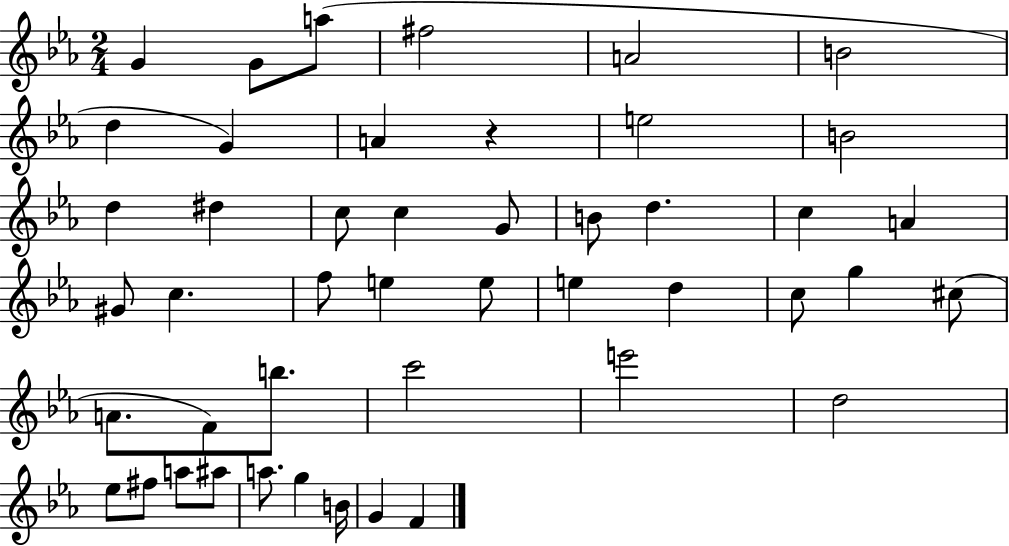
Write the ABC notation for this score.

X:1
T:
M:2/4
L:1/8
K:Eb
G2 G (=a | ^f4 | =A4 | =B4 |
d2 G2) | =A2 z2 | =e4 | =B4 |
d2 ^d2 | c c2 G | =B d3 | c2 =A2 |
^G c3 | f =e2 =e | =e2 d2 | c g2 (^c |
=A3/2 F) =b3/2 | c'4 | =e'4 | d4 |
e ^f =a ^a | =a3/2 g2 =B/2 | G2 F2 |]